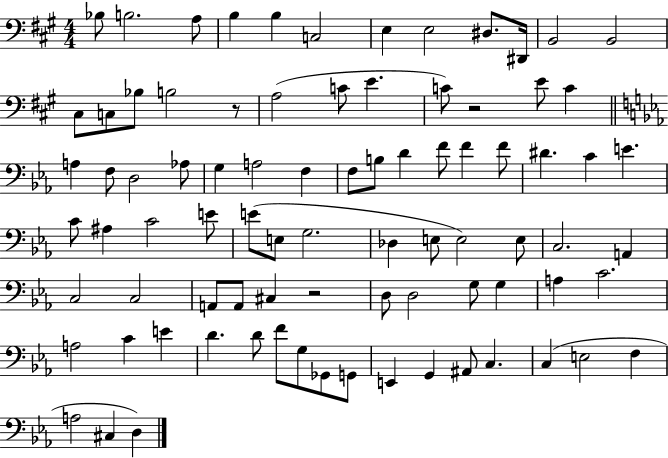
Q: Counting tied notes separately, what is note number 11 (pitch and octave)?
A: B2